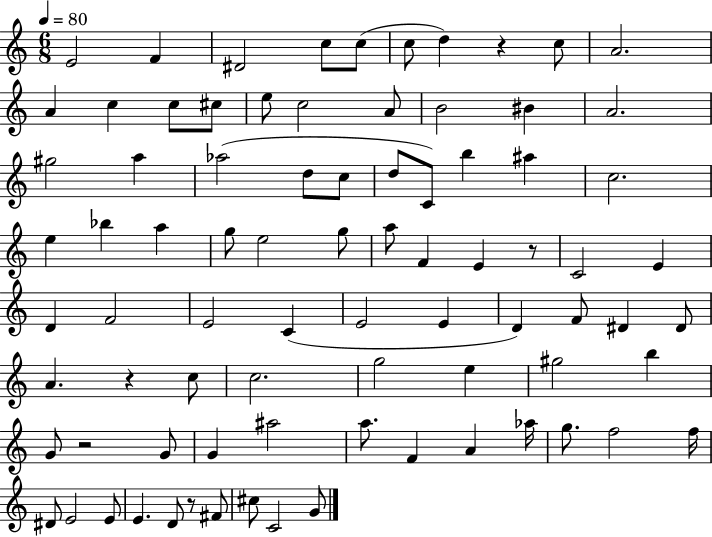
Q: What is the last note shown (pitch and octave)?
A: G4